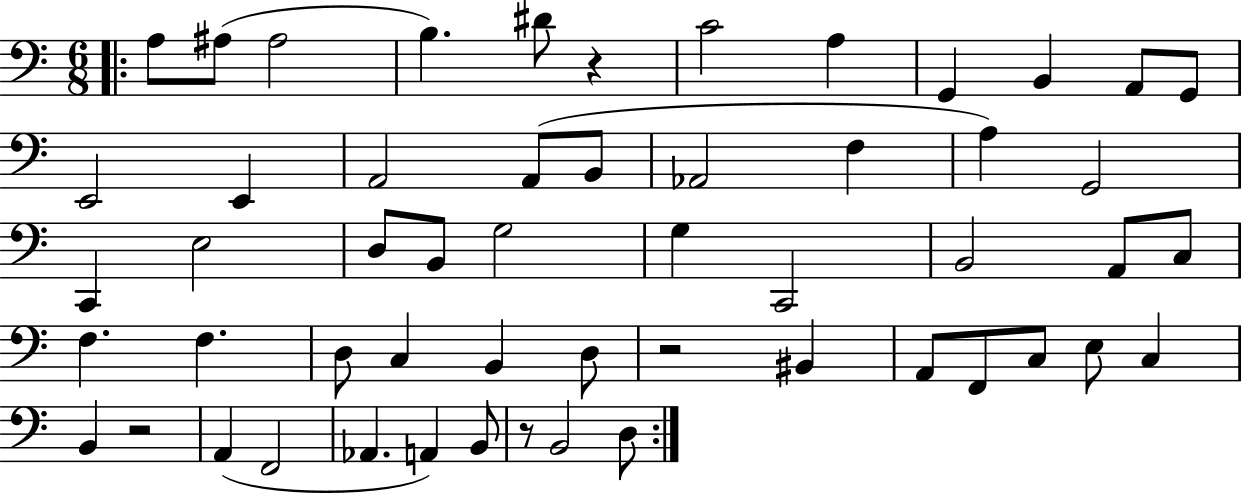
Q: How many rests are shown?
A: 4